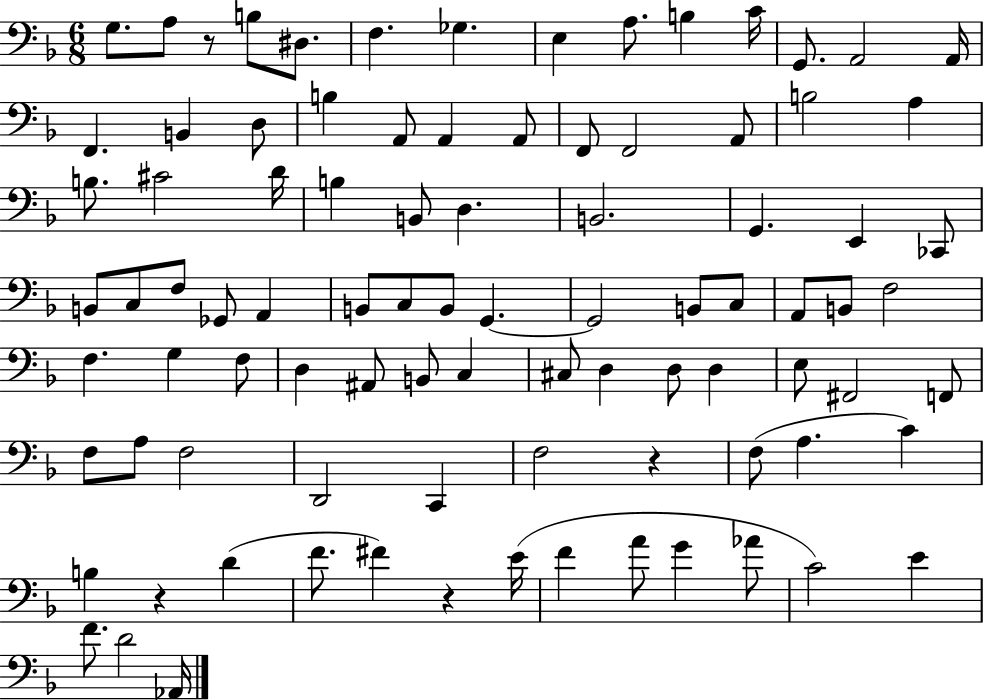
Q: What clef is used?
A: bass